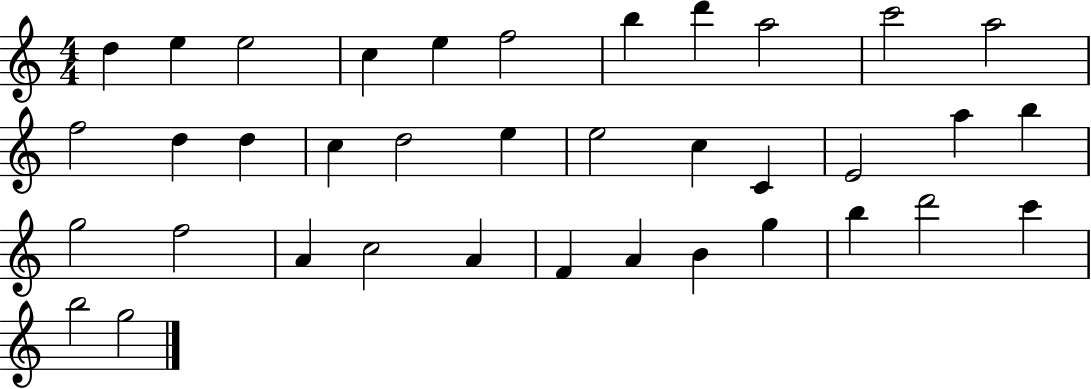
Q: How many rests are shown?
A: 0